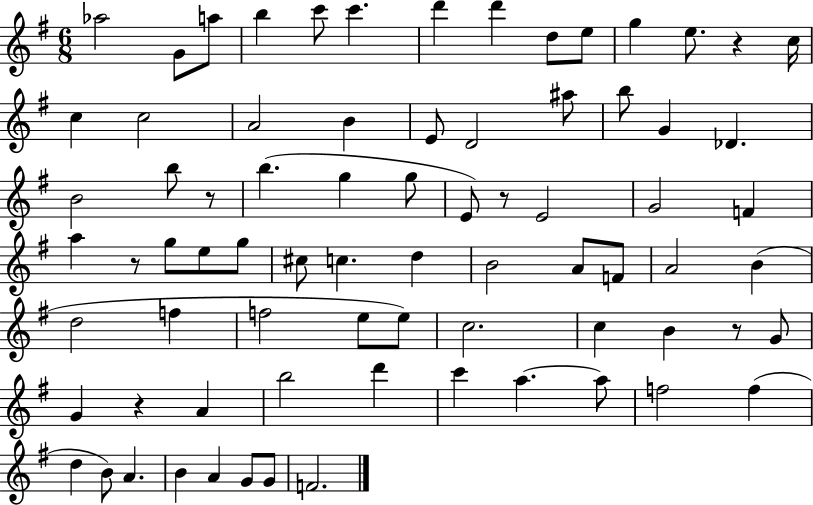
Ab5/h G4/e A5/e B5/q C6/e C6/q. D6/q D6/q D5/e E5/e G5/q E5/e. R/q C5/s C5/q C5/h A4/h B4/q E4/e D4/h A#5/e B5/e G4/q Db4/q. B4/h B5/e R/e B5/q. G5/q G5/e E4/e R/e E4/h G4/h F4/q A5/q R/e G5/e E5/e G5/e C#5/e C5/q. D5/q B4/h A4/e F4/e A4/h B4/q D5/h F5/q F5/h E5/e E5/e C5/h. C5/q B4/q R/e G4/e G4/q R/q A4/q B5/h D6/q C6/q A5/q. A5/e F5/h F5/q D5/q B4/e A4/q. B4/q A4/q G4/e G4/e F4/h.